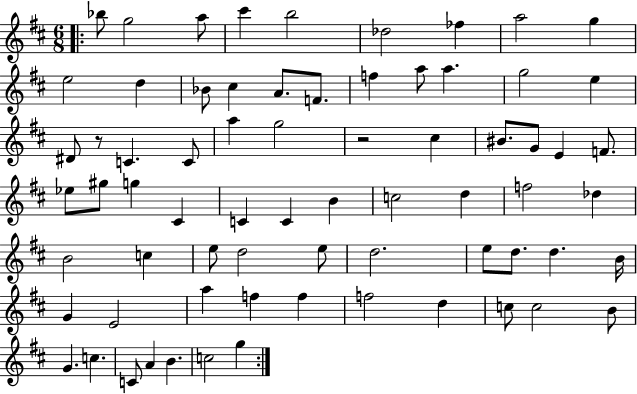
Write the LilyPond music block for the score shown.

{
  \clef treble
  \numericTimeSignature
  \time 6/8
  \key d \major
  \repeat volta 2 { \bar ".|:" bes''8 g''2 a''8 | cis'''4 b''2 | des''2 fes''4 | a''2 g''4 | \break e''2 d''4 | bes'8 cis''4 a'8. f'8. | f''4 a''8 a''4. | g''2 e''4 | \break dis'8 r8 c'4. c'8 | a''4 g''2 | r2 cis''4 | bis'8. g'8 e'4 f'8. | \break ees''8 gis''8 g''4 cis'4 | c'4 c'4 b'4 | c''2 d''4 | f''2 des''4 | \break b'2 c''4 | e''8 d''2 e''8 | d''2. | e''8 d''8. d''4. b'16 | \break g'4 e'2 | a''4 f''4 f''4 | f''2 d''4 | c''8 c''2 b'8 | \break g'4. c''4. | c'8 a'4 b'4. | c''2 g''4 | }
}